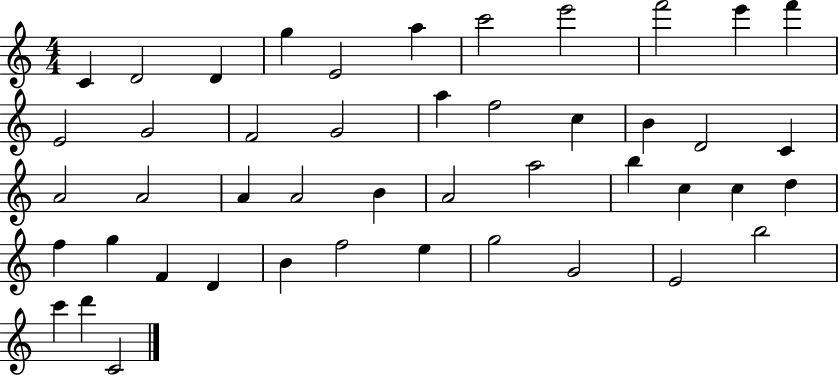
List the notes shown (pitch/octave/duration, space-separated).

C4/q D4/h D4/q G5/q E4/h A5/q C6/h E6/h F6/h E6/q F6/q E4/h G4/h F4/h G4/h A5/q F5/h C5/q B4/q D4/h C4/q A4/h A4/h A4/q A4/h B4/q A4/h A5/h B5/q C5/q C5/q D5/q F5/q G5/q F4/q D4/q B4/q F5/h E5/q G5/h G4/h E4/h B5/h C6/q D6/q C4/h